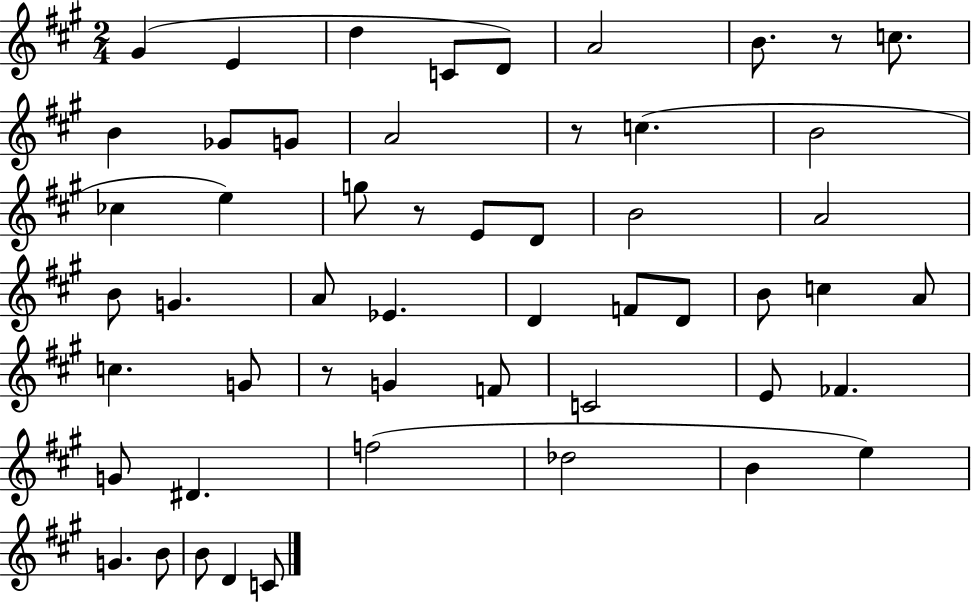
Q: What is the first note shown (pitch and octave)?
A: G#4